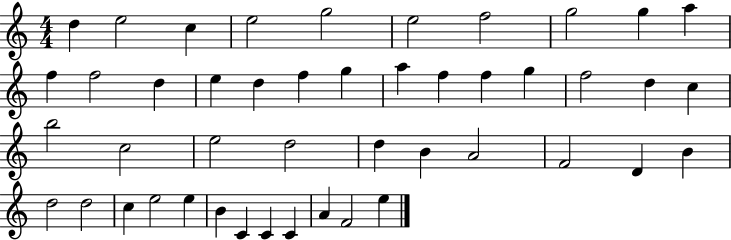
X:1
T:
M:4/4
L:1/8
K:C
d2 e4 c2 | e4 g4 | e4 f4 | g4 g2 a2 |
f2 f4 d2 | e2 d2 f2 g2 | a2 f2 f2 g2 | f4 d2 c2 |
b4 c4 | e4 d4 | d2 B2 A4 | F4 D2 B2 |
d4 d4 | c2 e4 e2 | B2 C2 C2 C2 | A2 F4 e2 |]